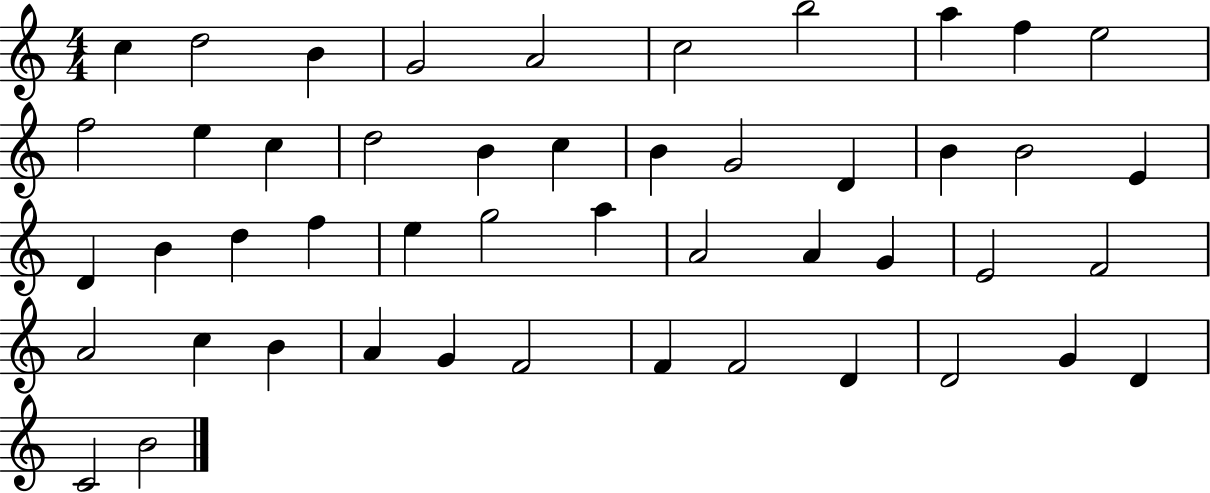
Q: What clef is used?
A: treble